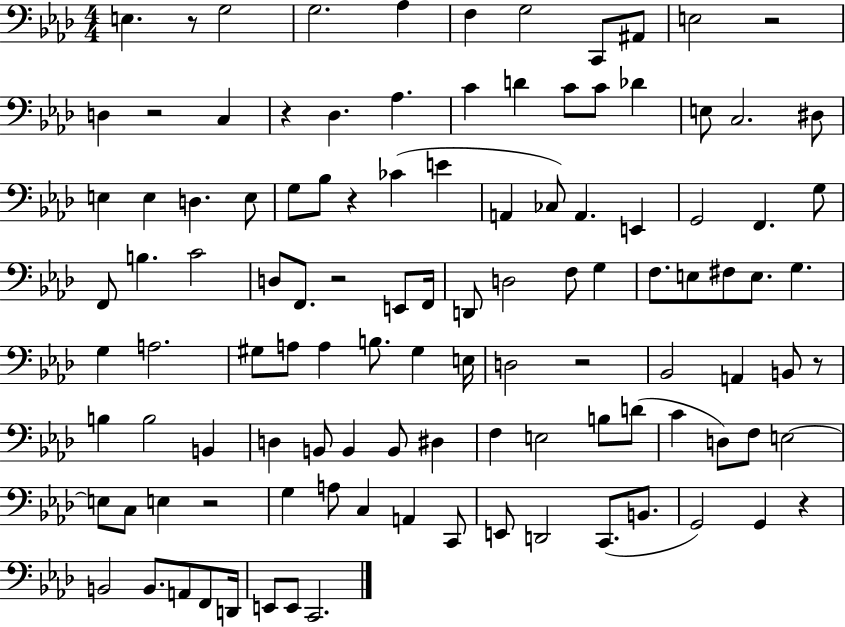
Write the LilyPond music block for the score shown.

{
  \clef bass
  \numericTimeSignature
  \time 4/4
  \key aes \major
  e4. r8 g2 | g2. aes4 | f4 g2 c,8 ais,8 | e2 r2 | \break d4 r2 c4 | r4 des4. aes4. | c'4 d'4 c'8 c'8 des'4 | e8 c2. dis8 | \break e4 e4 d4. e8 | g8 bes8 r4 ces'4( e'4 | a,4 ces8) a,4. e,4 | g,2 f,4. g8 | \break f,8 b4. c'2 | d8 f,8. r2 e,8 f,16 | d,8 d2 f8 g4 | f8. e8 fis8 e8. g4. | \break g4 a2. | gis8 a8 a4 b8. gis4 e16 | d2 r2 | bes,2 a,4 b,8 r8 | \break b4 b2 b,4 | d4 b,8 b,4 b,8 dis4 | f4 e2 b8 d'8( | c'4 d8) f8 e2~ | \break e8 c8 e4 r2 | g4 a8 c4 a,4 c,8 | e,8 d,2 c,8.( b,8. | g,2) g,4 r4 | \break b,2 b,8. a,8 f,8 d,16 | e,8 e,8 c,2. | \bar "|."
}